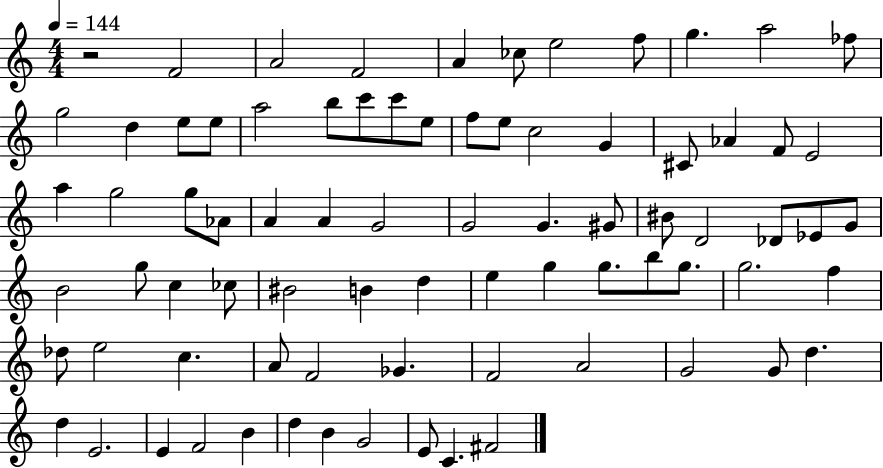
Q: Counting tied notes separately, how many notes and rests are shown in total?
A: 79